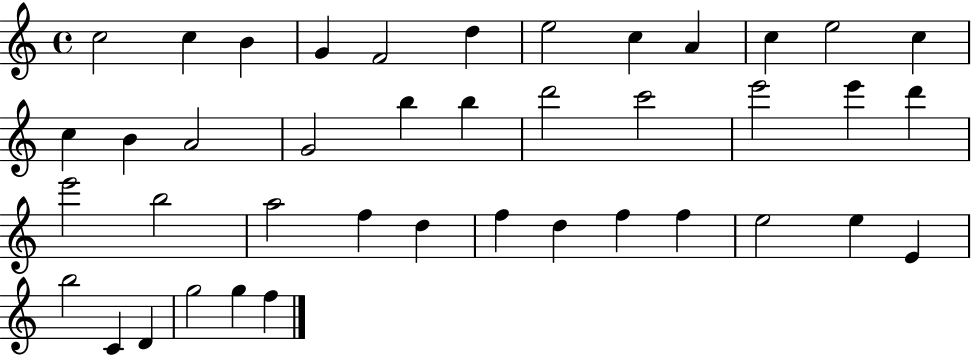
C5/h C5/q B4/q G4/q F4/h D5/q E5/h C5/q A4/q C5/q E5/h C5/q C5/q B4/q A4/h G4/h B5/q B5/q D6/h C6/h E6/h E6/q D6/q E6/h B5/h A5/h F5/q D5/q F5/q D5/q F5/q F5/q E5/h E5/q E4/q B5/h C4/q D4/q G5/h G5/q F5/q